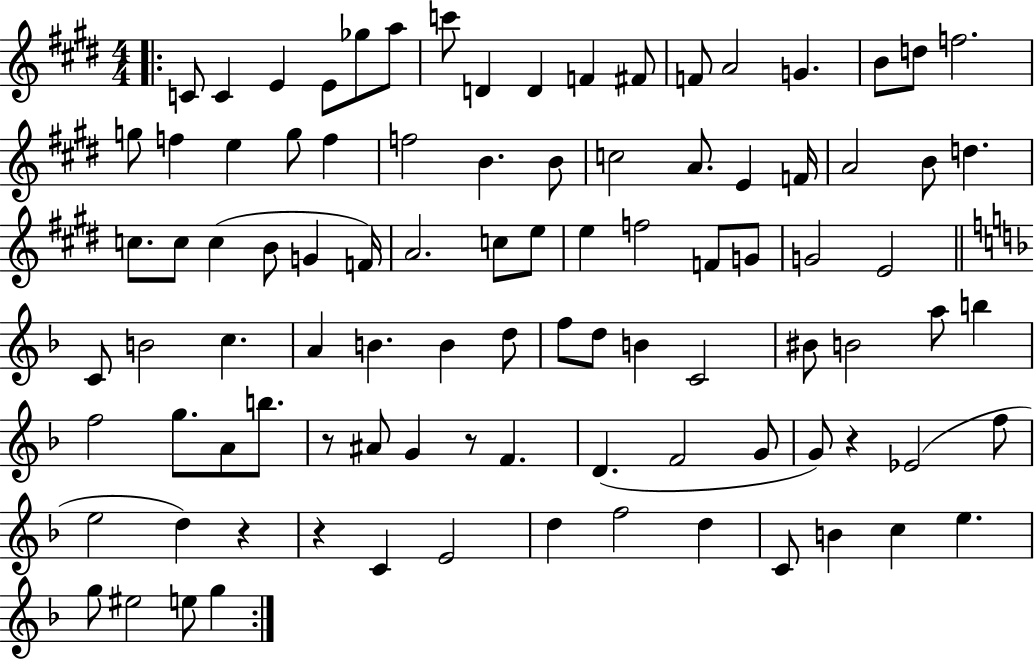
X:1
T:
M:4/4
L:1/8
K:E
|: =C =C2 E2 E _g a | =c' =D2 =D2 =F2 ^F | =F A4 =G3 | B =d =f6 |
=g =f2 e2 =g =f2 | =f4 B3 B | =c4 A3/2 E2 =F/2 | A4 B =d3 |
=c3/2 =c (=c2 B =G2 =F/2) | A6 =c e | e2 =f4 =F =G | =G4 E4 ||
K:Dm
C =B4 c3 | A2 =B3 =B2 d | f d =B2 C4 | ^B =B4 a =b2 |
f4 g3/2 A =b3/2 | z ^A G2 z F3 | (D3 F4 G | G) z2 (_E4 f |
e4 d2) z2 | z2 C2 E4 | d2 f4 d2 | C =B2 c2 e3 |
g ^e4 =e g2 :|